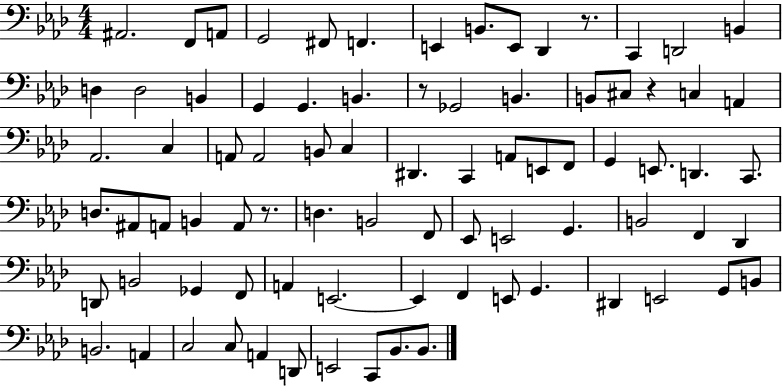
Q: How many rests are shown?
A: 4